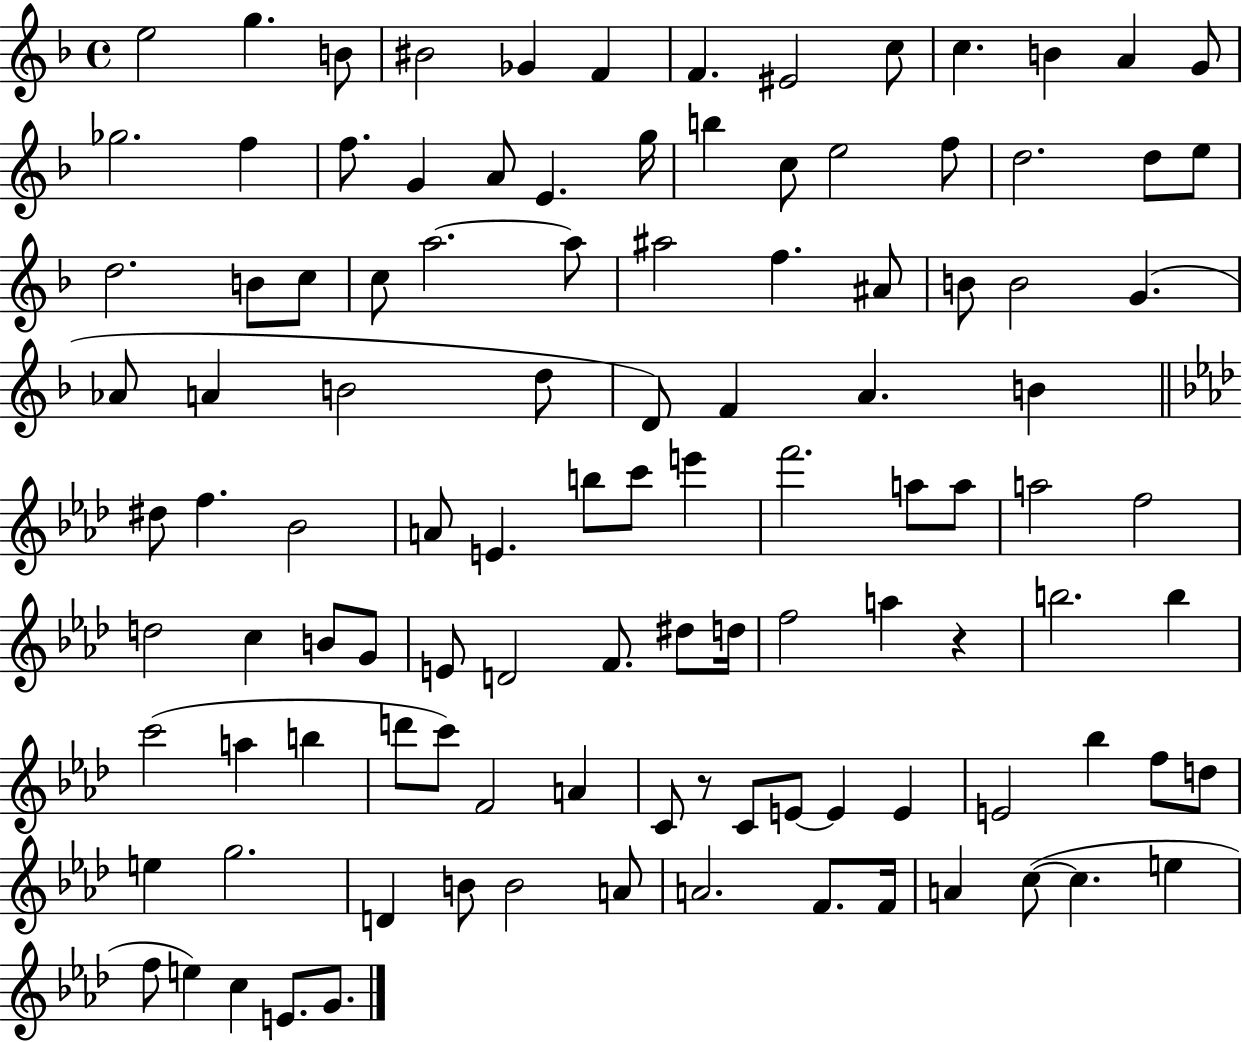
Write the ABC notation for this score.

X:1
T:
M:C
L:1/8
K:F
e4 g3 =B | ^B4 _G2 F2 | F3 ^E4 c | c3 =B2 A2 G |
_g6 f2 | f3/2 G2 A E3 g/2 | =b2 c e4 f | d6 d e |
d6 =B c | c a6- a | ^a4 f3 ^A | =B =B4 (G3 |
_A =A2 =B4 d | D) F2 A3 =B2 ||
K:Fm
^d f3 B4 | =A =E3 =b c' =e'2 | f'6 =a =a | =a4 f4 |
=d4 c2 =B G | =E =D4 F3/2 ^d =d/2 | f4 =a2 z2 | =b6 =b2 |
(c'4 =a2 =b2 | =d' c') F4 =A2 | C z C =E- =E2 =E2 | =E4 b2 f =d |
=e2 g6 | =D2 =B =B4 =A | =A6 F3/2 F/2 | =A2 (c- c3 =e2 |
f =e2) c2 =E3/2 G3/2 |]